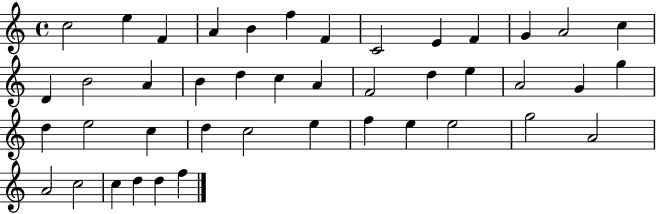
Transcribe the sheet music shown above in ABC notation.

X:1
T:
M:C
L:1/8
K:C
c4 e2 F2 | A2 B2 f2 F2 | C4 E2 F2 | G2 A4 c2 |
D2 B4 A2 | B2 d2 c2 A2 | F4 d2 e2 | A4 G2 g2 |
d2 e4 c2 | d2 c4 e2 | f2 e2 e4 | g4 A4 |
A4 c4 | c2 d2 d2 f2 |]